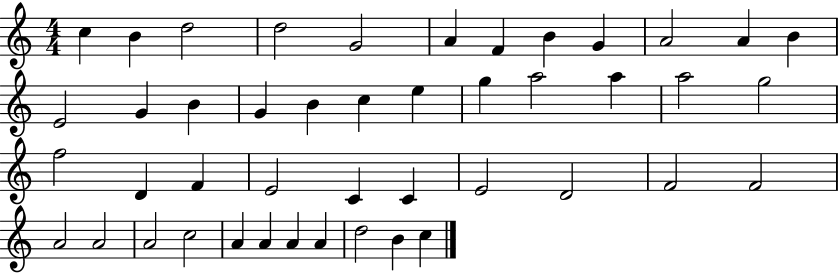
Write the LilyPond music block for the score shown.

{
  \clef treble
  \numericTimeSignature
  \time 4/4
  \key c \major
  c''4 b'4 d''2 | d''2 g'2 | a'4 f'4 b'4 g'4 | a'2 a'4 b'4 | \break e'2 g'4 b'4 | g'4 b'4 c''4 e''4 | g''4 a''2 a''4 | a''2 g''2 | \break f''2 d'4 f'4 | e'2 c'4 c'4 | e'2 d'2 | f'2 f'2 | \break a'2 a'2 | a'2 c''2 | a'4 a'4 a'4 a'4 | d''2 b'4 c''4 | \break \bar "|."
}